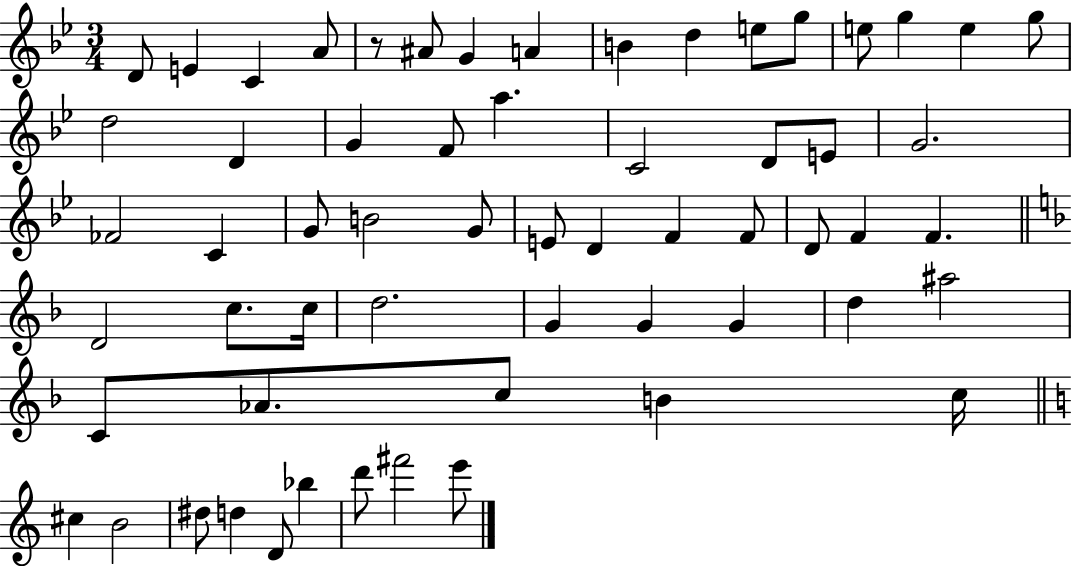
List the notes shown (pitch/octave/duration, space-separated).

D4/e E4/q C4/q A4/e R/e A#4/e G4/q A4/q B4/q D5/q E5/e G5/e E5/e G5/q E5/q G5/e D5/h D4/q G4/q F4/e A5/q. C4/h D4/e E4/e G4/h. Fb4/h C4/q G4/e B4/h G4/e E4/e D4/q F4/q F4/e D4/e F4/q F4/q. D4/h C5/e. C5/s D5/h. G4/q G4/q G4/q D5/q A#5/h C4/e Ab4/e. C5/e B4/q C5/s C#5/q B4/h D#5/e D5/q D4/e Bb5/q D6/e F#6/h E6/e